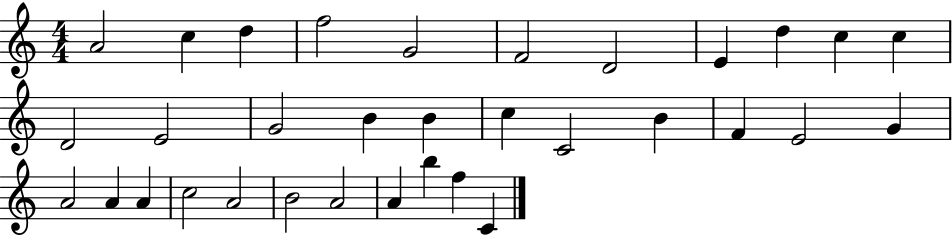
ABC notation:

X:1
T:
M:4/4
L:1/8
K:C
A4 c2 d2 | f4 G4 | F4 D4 | E2 d2 c2 c2 |
D4 E4 | G4 B2 B2 | c2 C4 B2 | F2 E4 G2 |
A4 A2 A2 | c4 A4 | B4 A4 | A2 b2 f2 C2 |]